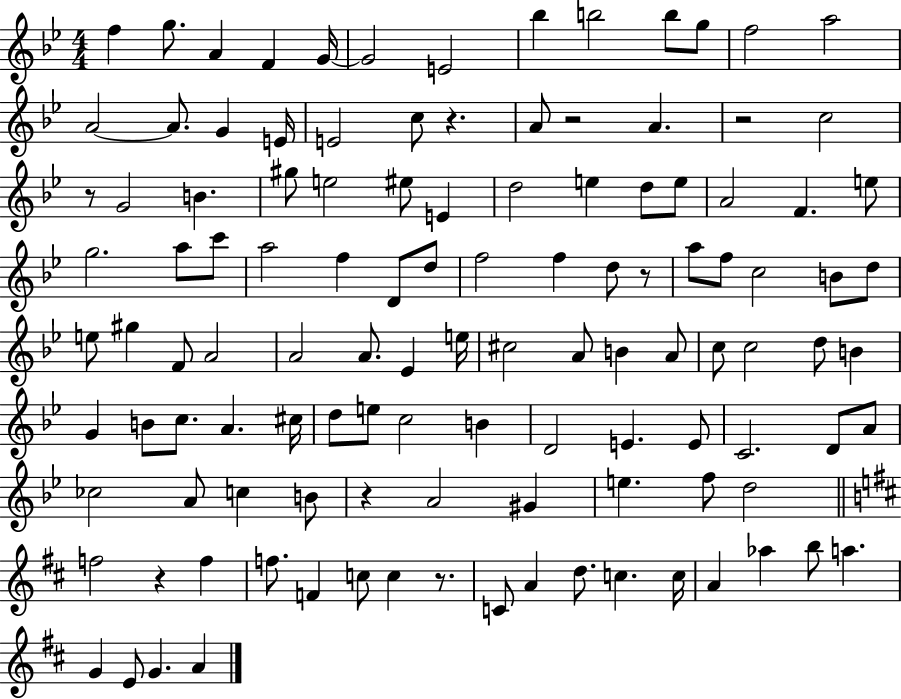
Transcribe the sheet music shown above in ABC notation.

X:1
T:
M:4/4
L:1/8
K:Bb
f2 g3/2 A2 F2 G/2- | G4 =E4 | b2 =b4 =b g | f4 a4 |
A4- A3/2 G2 =E/2 | =E4 c z3 | A z4 A3 | z4 c4 |
z G4 =B3 | ^g =e4 ^e =E2 | d4 =e2 d =e | A4 F3 =e |
g6 a c' | a4 f2 D d | f4 f2 d z | a f c4 =B d |
=e ^g2 F A4 | A4 A3/2 E2 =e/2 | ^c4 A =B2 A | c c4 d =B2 |
G2 =B c3/2 A3 ^c/2 | d =e c4 =B2 | D4 =E3 =E | C6 D A |
_c4 A =c2 =B | z2 A4 ^G2 | =e3 f d4 ||
K:D
=f4 z2 =f2 | =f3/2 =F2 =c =c2 z3/2 | =C A2 d3/2 =c3 =c/2 | A2 _a2 b =a3 |
G2 E G3 A2 |]